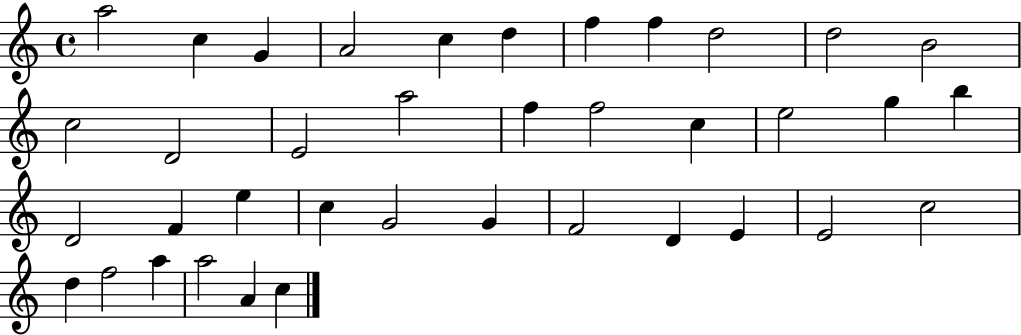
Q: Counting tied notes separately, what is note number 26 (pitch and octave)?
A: G4